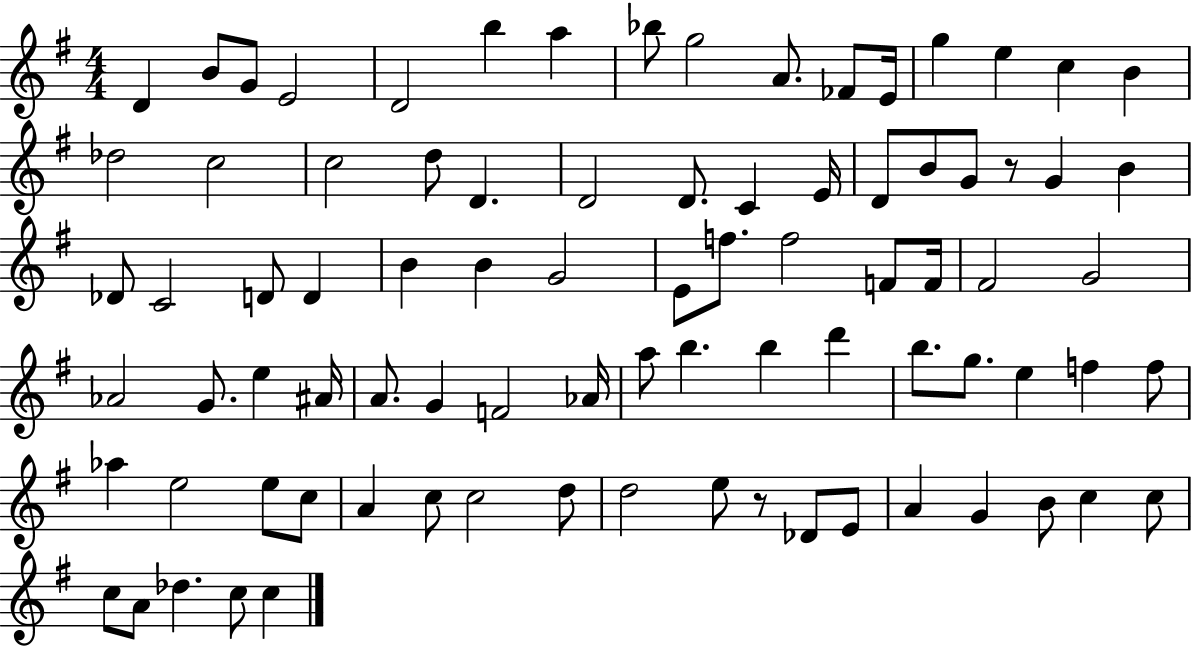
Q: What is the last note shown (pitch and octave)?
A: C5